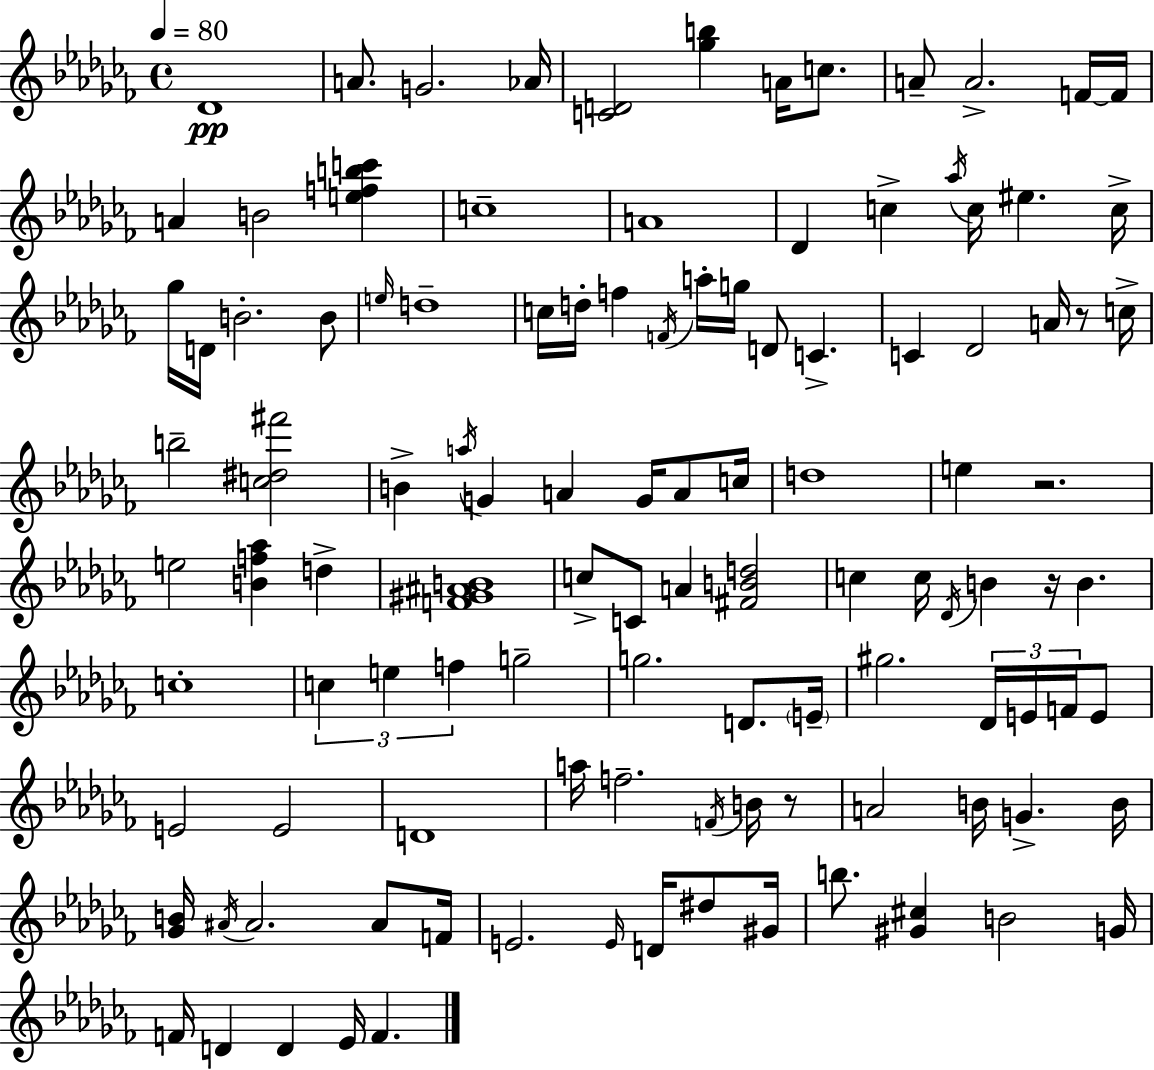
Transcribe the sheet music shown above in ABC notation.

X:1
T:
M:C
L:1/8
Q:1/4=80
K:Abm
!pp!D8 | =A3/2 =G6 _A/2 | [=C=D]4 [g=b]2 =A/2 =c3/2 | !tenuto!=A !accent!=A6 =F/2- =F/2 |
=A2 =B4 [=e=f=b=c']2 | !tenuto!=c8 | =A8 | D2 !accent!=c2 {/a/2} =c/2 ^e3 !accent!=c/2 |
g/2 =D/2 .=B6 =B | {=e/2} !tenuto!=d8 | =c/2 .=d/2 =f2 {/=F/2} .=a/2 =g/2 =D !accent!=C3 | =C2 D4 =A/2 z !accent!=c/2 |
!tenuto!=b4 [=c^d^f']4 | !accent!=B2 {/=a/2} =G2 =A2 =G/2 =A =c/2 | =d8 | =e2 z6 |
=e4 [=B=fa]2 !accent!=d2 | [=F^G^A=B]8 | !accent!=c =C =A2 [^F=B=d]4 | =c2 =c/2 {/D/2} =B2 z/2 =B3 |
.=c8 | (3=c2 =e2 =f2 !tenuto!=g4 | =g6 =D3/2 !tenuto!=E/2 | ^g6 (3D/2 =E/2 =F/2 =E |
=E4 =E4 | =D8 | =a/2 !tenuto!=f6 {/=F/2} =B/2 z | =A4 =B/2 !accent!=G3 =B/2 |
[G=B]/2 {/^A/2} ^A6 ^A =F/2 | =E6 {=E/2} =D/2 ^d ^G/2 | =b3/2 [^G^c]2 =B4 =G/2 | =F/2 =D2 =D2 E/2 =F3 |]